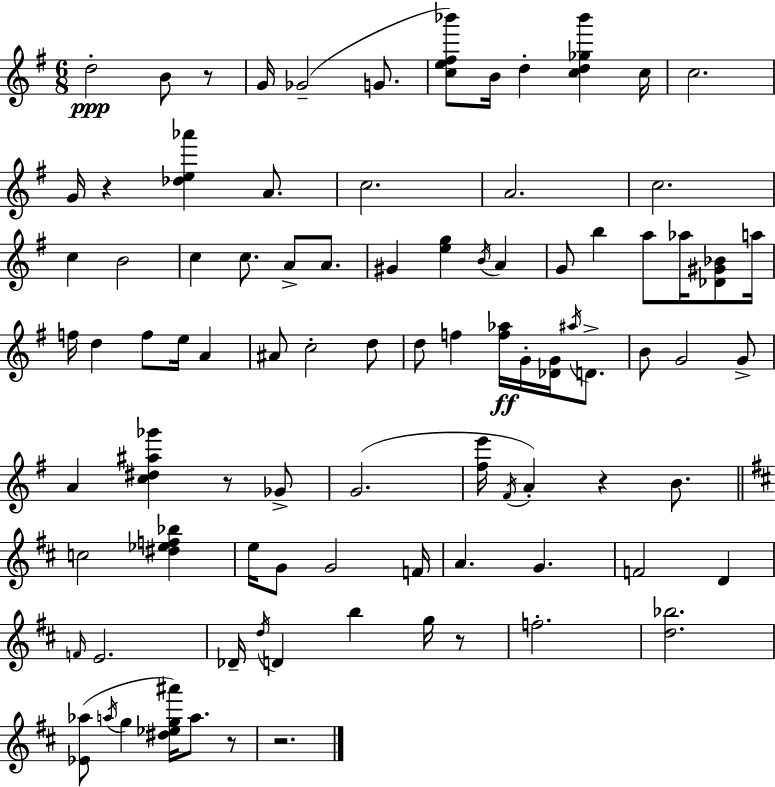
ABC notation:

X:1
T:
M:6/8
L:1/8
K:Em
!ppp!.d4 B z | G/2 (!tenuto!_G4 =G3/2 | [cef_b']) =B/2 .d2 [cd_g_b']2 c/2 | c6 |
G/2 z2 [_de_a']2 =A3/2 | c6 | A6 | c6 |
c2 B4 | c2 c3/2 !accent!A A3/2 | ^G2 [e=g]2 {/B/2} A2 | G b2 a _a/2 [_D^G_B] =a/2 |
=f/2 d2 =f e/2 A2 | ^A .c4 d | d =f2 !ff![=f_a]/2 .G/2 [_DG]/2 {/^a/2} !accent!=D3/2 | B G4 !accent!G |
A2 [c^d^a_g']2 z !accent!_G | (G6 | [fe']/2 {/F/2} .A2) z2 B3/2 ||
K:D
=c4 [^d_e=f_b]2 | e/2 G G4 =F/2 | A3 G3 | =F4 D2 |
{=F/2} E6 | !tenuto!_D/2 {/=d/2} =D2 b2 g/2 z | .=f6 | [d_b]6 |
([_E_a] {/=a/2} g2 [^d_eg^a']/2) =a3/2 z | z6 |]